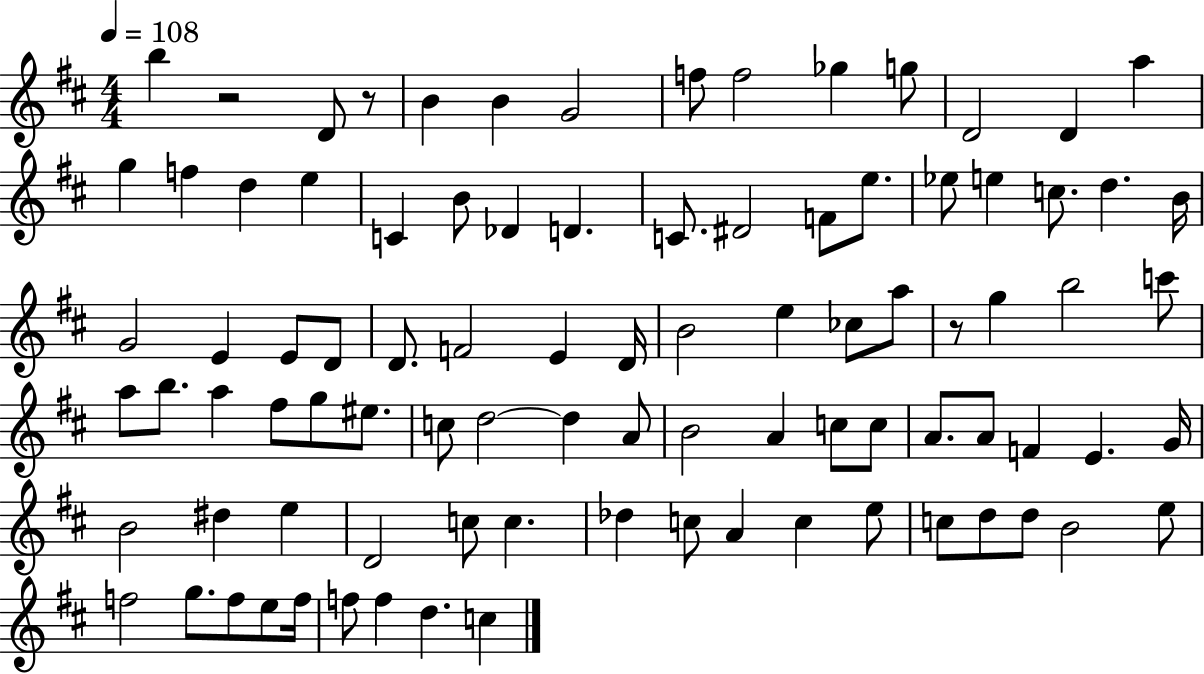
B5/q R/h D4/e R/e B4/q B4/q G4/h F5/e F5/h Gb5/q G5/e D4/h D4/q A5/q G5/q F5/q D5/q E5/q C4/q B4/e Db4/q D4/q. C4/e. D#4/h F4/e E5/e. Eb5/e E5/q C5/e. D5/q. B4/s G4/h E4/q E4/e D4/e D4/e. F4/h E4/q D4/s B4/h E5/q Cb5/e A5/e R/e G5/q B5/h C6/e A5/e B5/e. A5/q F#5/e G5/e E#5/e. C5/e D5/h D5/q A4/e B4/h A4/q C5/e C5/e A4/e. A4/e F4/q E4/q. G4/s B4/h D#5/q E5/q D4/h C5/e C5/q. Db5/q C5/e A4/q C5/q E5/e C5/e D5/e D5/e B4/h E5/e F5/h G5/e. F5/e E5/e F5/s F5/e F5/q D5/q. C5/q